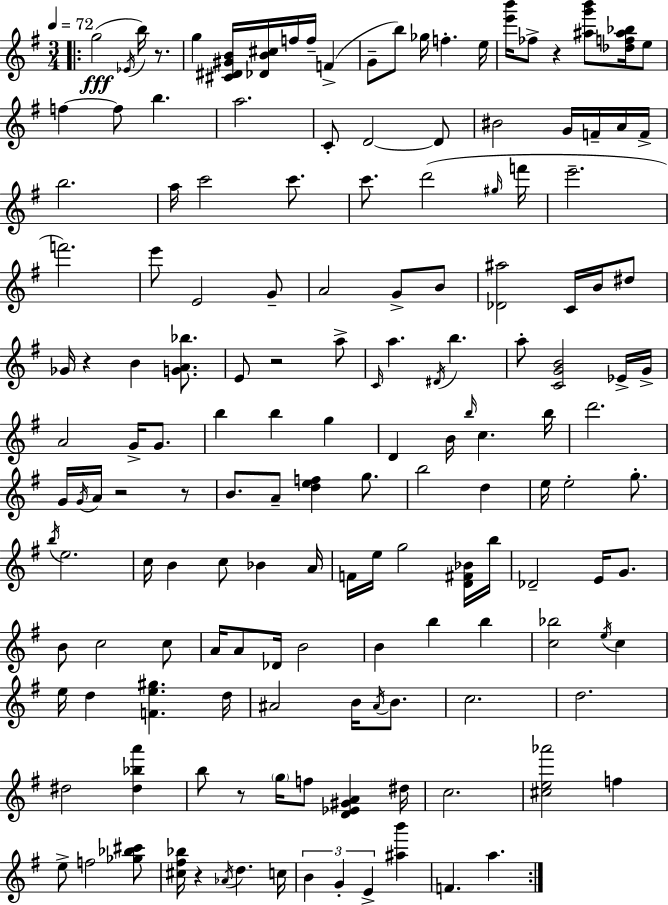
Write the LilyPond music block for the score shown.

{
  \clef treble
  \numericTimeSignature
  \time 3/4
  \key g \major
  \tempo 4 = 72
  \repeat volta 2 { \bar ".|:" g''2(\fff \acciaccatura { ees'16 } b''16) r8. | g''4 <cis' dis' gis' b'>16 <des' b' cis''>16 f''16 f''16-- f'4->( | g'8-- b''8) ges''16 f''4.-. e''16 | <e''' b'''>16 fes''8-> r4 <ais'' g''' b'''>8 <des'' f'' ais'' bes''>16 e''8 | \break f''4~ f''8 b''4. | a''2. | c'8-. d'2~ d'8 | bis'2 g'16 f'16-- a'16 f'16-> | \break b''2. | a''16 c'''2 c'''8. | c'''8. d'''2( \grace { gis''16 } f'''16 | e'''2.-- | \break f'''2.) | e'''8 e'2 g'8-- | a'2 g'8-> b'8 | <des' ais''>2 c'16 b'16 dis''8 | \break ges'16 r4 b'4 <g' a' bes''>8. | e'8 r2 a''8-> | \grace { c'16 } a''4. \acciaccatura { dis'16 } b''4. | a''8-. <c' g' b'>2 ees'16-> g'16-> | \break a'2 g'16-> g'8. | b''4 b''4 g''4 | d'4 b'16 \grace { b''16 } c''4. b''16 | d'''2. | \break g'16 \acciaccatura { g'16 } a'16 r2 r8 | b'8. a'8-- <d'' e'' f''>4 g''8. | b''2 d''4 | e''16 e''2-. g''8.-. | \break \acciaccatura { b''16 } e''2. | c''16 b'4 c''8 bes'4 a'16 | f'16 e''16 g''2 <d' fis' bes'>16 b''16 | des'2-- e'16 g'8. | \break b'8 c''2 c''8 | a'16 a'8 des'16 b'2 | b'4 b''4 b''4 | <c'' bes''>2 \acciaccatura { e''16 } c''4 | \break e''16 d''4 <f' e'' gis''>4. d''16 | ais'2 b'16 \acciaccatura { ais'16 } b'8. | c''2. | d''2. | \break dis''2 <dis'' bes'' a'''>4 | b''8 r8 \parenthesize g''16 f''8 <d' ees' gis' a'>4 dis''16 | c''2. | <cis'' e'' aes'''>2 f''4 | \break e''8-> f''2 <ges'' bes'' cis'''>8 | <cis'' fis'' bes''>16 r4 \acciaccatura { aes'16 } d''4. c''16 | \tuplet 3/2 { b'4 g'4-. e'4-> } <ais'' b'''>4 | f'4. a''4. | \break }
}